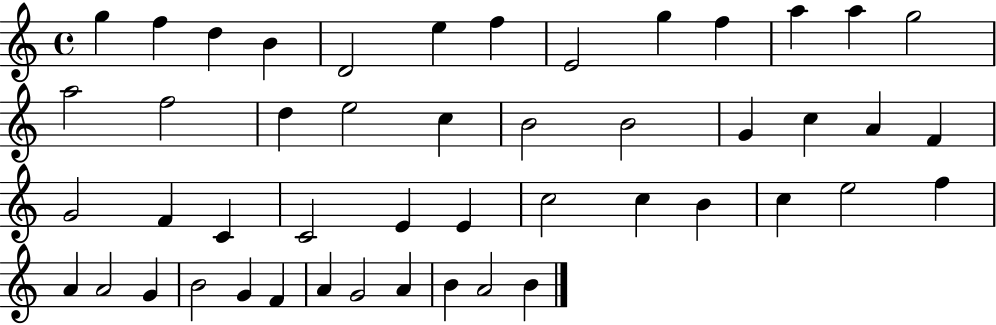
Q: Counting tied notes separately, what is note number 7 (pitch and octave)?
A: F5